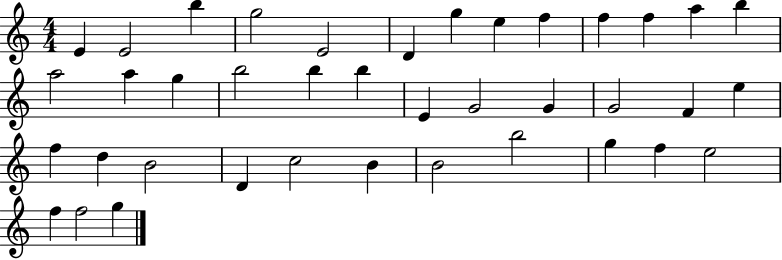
{
  \clef treble
  \numericTimeSignature
  \time 4/4
  \key c \major
  e'4 e'2 b''4 | g''2 e'2 | d'4 g''4 e''4 f''4 | f''4 f''4 a''4 b''4 | \break a''2 a''4 g''4 | b''2 b''4 b''4 | e'4 g'2 g'4 | g'2 f'4 e''4 | \break f''4 d''4 b'2 | d'4 c''2 b'4 | b'2 b''2 | g''4 f''4 e''2 | \break f''4 f''2 g''4 | \bar "|."
}